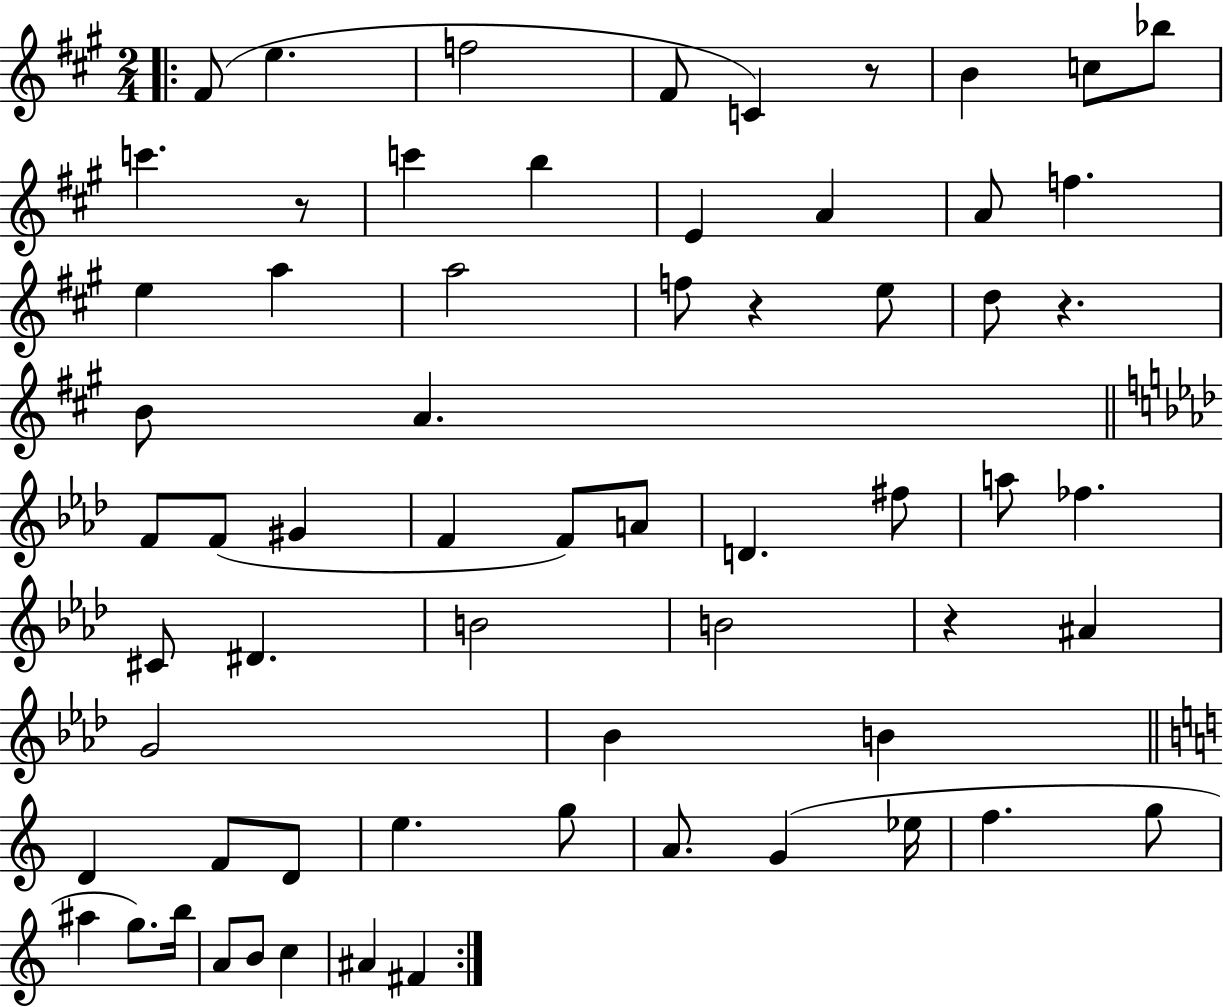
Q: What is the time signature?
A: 2/4